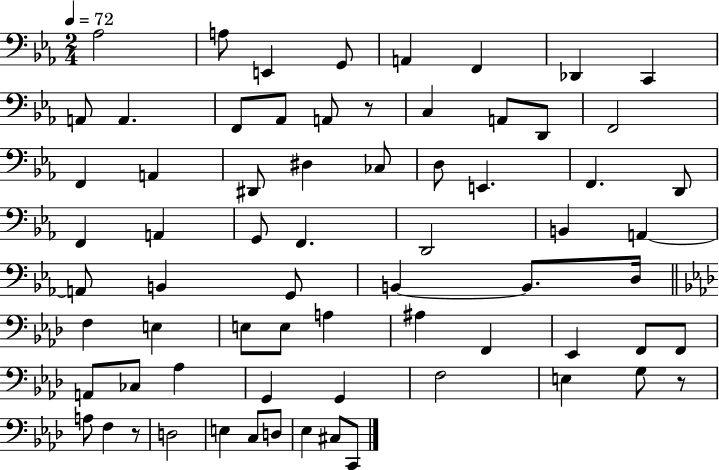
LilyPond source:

{
  \clef bass
  \numericTimeSignature
  \time 2/4
  \key ees \major
  \tempo 4 = 72
  aes2 | a8 e,4 g,8 | a,4 f,4 | des,4 c,4 | \break a,8 a,4. | f,8 aes,8 a,8 r8 | c4 a,8 d,8 | f,2 | \break f,4 a,4 | dis,8 dis4 ces8 | d8 e,4. | f,4. d,8 | \break f,4 a,4 | g,8 f,4. | d,2 | b,4 a,4~ | \break a,8 b,4 g,8 | b,4~ b,8. d16 | \bar "||" \break \key f \minor f4 e4 | e8 e8 a4 | ais4 f,4 | ees,4 f,8 f,8 | \break a,8 ces8 aes4 | g,4 g,4 | f2 | e4 g8 r8 | \break a8 f4 r8 | d2 | e4 c8 d8 | ees4 cis8 c,8 | \break \bar "|."
}